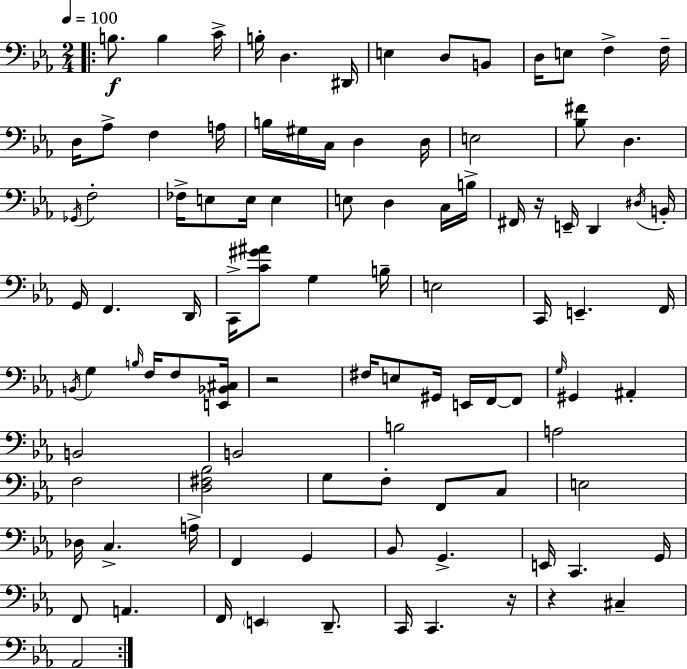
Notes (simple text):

B3/e. B3/q C4/s B3/s D3/q. D#2/s E3/q D3/e B2/e D3/s E3/e F3/q F3/s D3/s Ab3/e F3/q A3/s B3/s G#3/s C3/s D3/q D3/s E3/h [Bb3,F#4]/e D3/q. {Gb2/s} F3/h Fb3/s E3/e E3/s E3/q E3/e D3/q C3/s B3/s F#2/s R/s E2/s D2/q {D#3/s} B2/s G2/s F2/q. D2/s C2/s [C4,G#4,A#4]/e G3/q B3/s E3/h C2/s E2/q. F2/s {B2/s} G3/q {B3/s} F3/s F3/e [E2,Bb2,C#3]/s R/h F#3/s E3/e G#2/s E2/s F2/s F2/e {G3/s} G#2/q A#2/q B2/h B2/h B3/h A3/h F3/h [D3,F#3,Bb3]/h G3/e F3/e F2/e C3/e E3/h Db3/s C3/q. A3/s F2/q G2/q Bb2/e G2/q. E2/s C2/q. G2/s F2/e A2/q. F2/s E2/q D2/e. C2/s C2/q. R/s R/q C#3/q Ab2/h